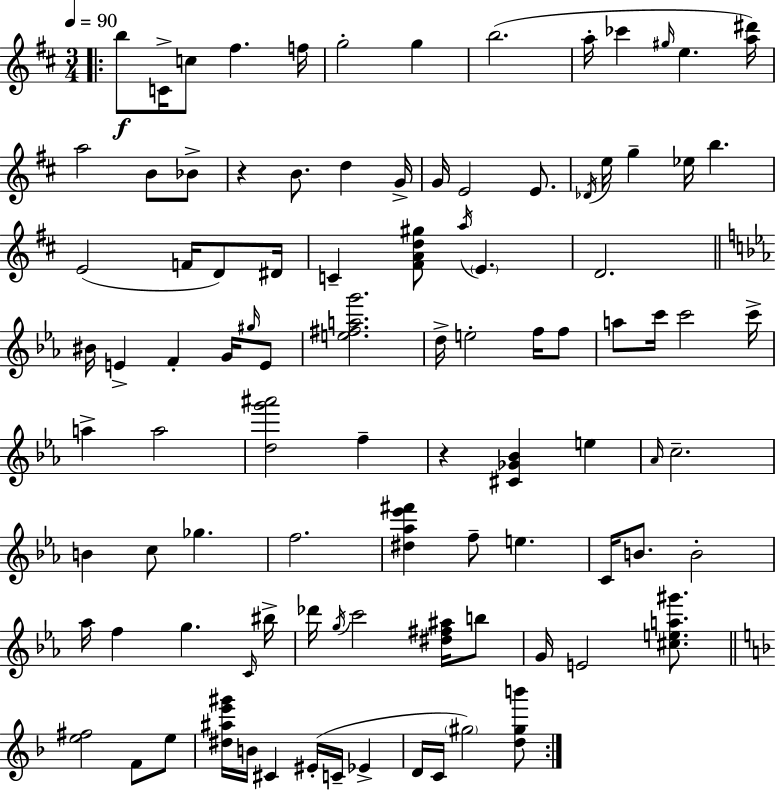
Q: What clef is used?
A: treble